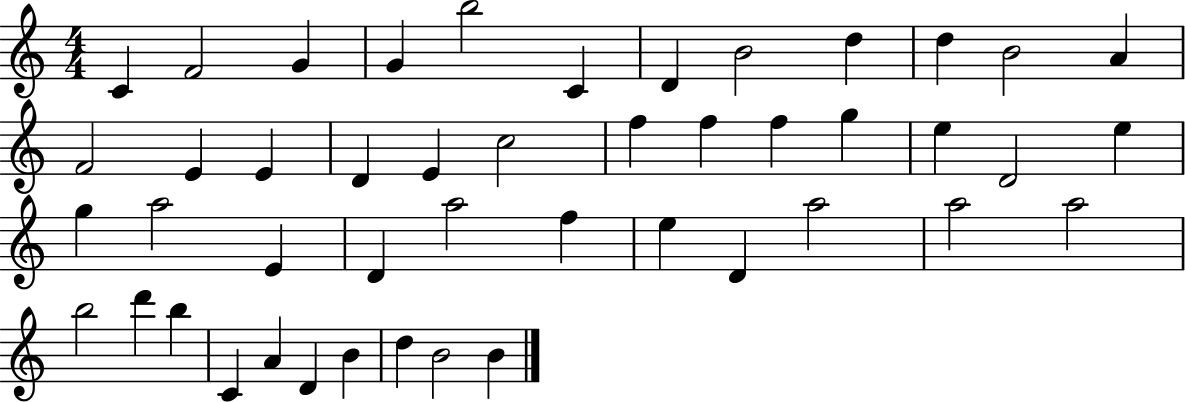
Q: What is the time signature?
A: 4/4